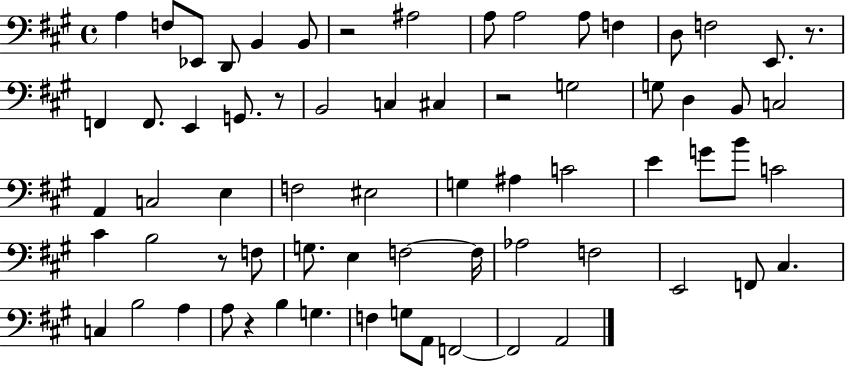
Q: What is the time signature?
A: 4/4